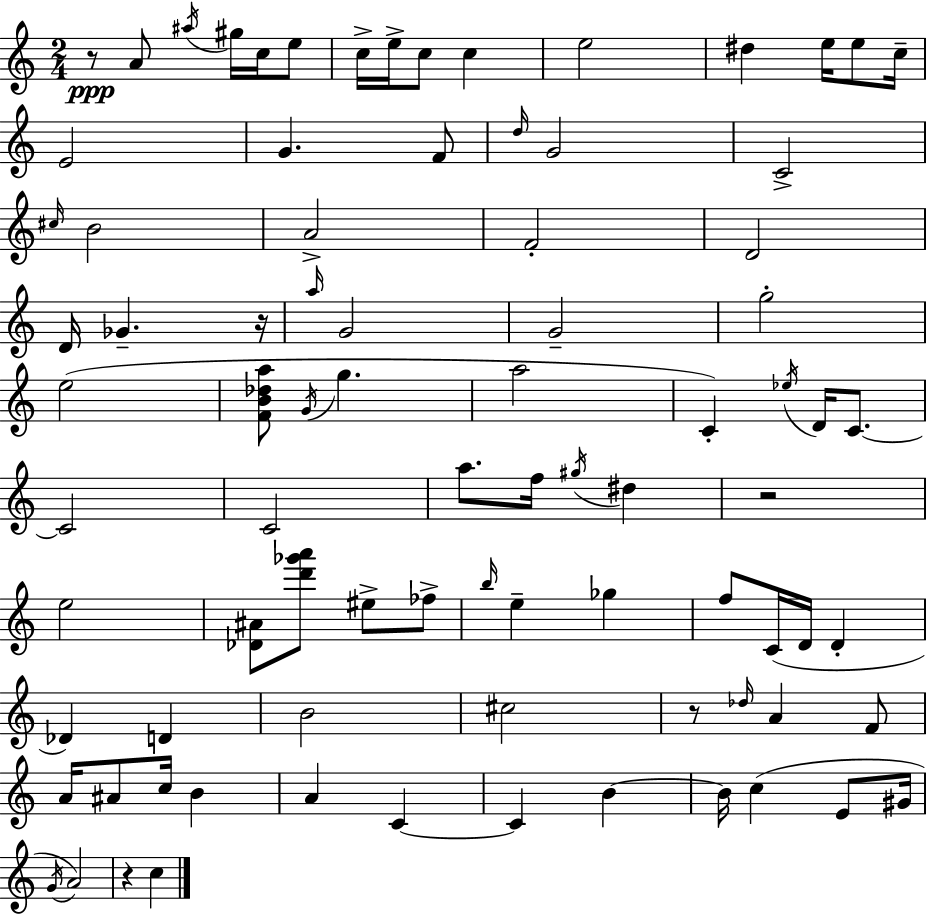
R/e A4/e {A#5/s} G#5/s C5/s E5/e C5/s E5/s C5/e C5/q E5/h D#5/q E5/s E5/e C5/s E4/h G4/q. F4/e {D5/s} G4/h C4/h {C#5/s} B4/h A4/h F4/h D4/h D4/s Gb4/q. R/s {A5/s} G4/h G4/h G5/h E5/h [F4,B4,Db5,A5]/e {G4/s} G5/q. A5/h C4/q {Eb5/s} D4/s C4/e. C4/h C4/h A5/e. F5/s {G#5/s} D#5/q R/h E5/h [Db4,A#4]/e [D6,Gb6,A6]/e E#5/e Fb5/e {B5/s} E5/q Gb5/q F5/e C4/s D4/s D4/q Db4/q D4/q B4/h C#5/h R/e {Db5/s} A4/q F4/e A4/s A#4/e C5/s B4/q A4/q C4/q C4/q B4/q B4/s C5/q E4/e G#4/s {G4/s} A4/h R/q C5/q